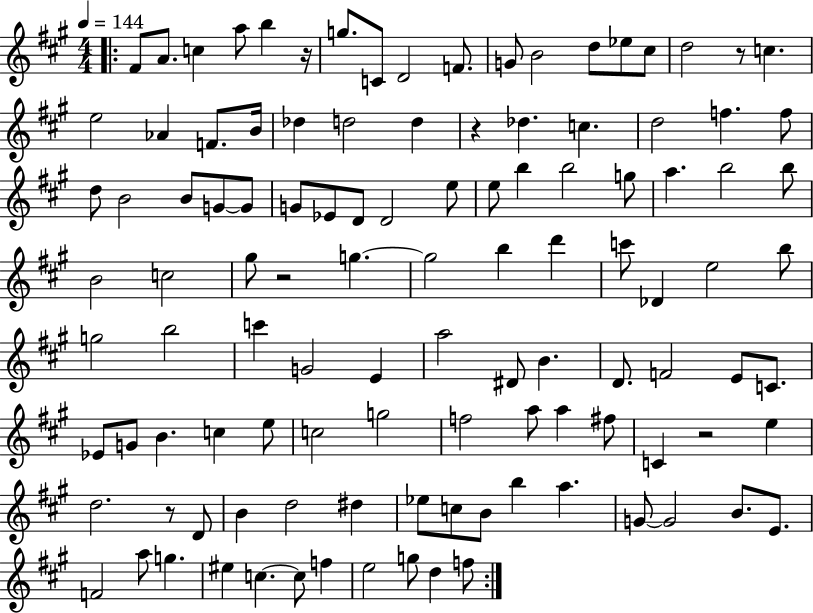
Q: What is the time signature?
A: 4/4